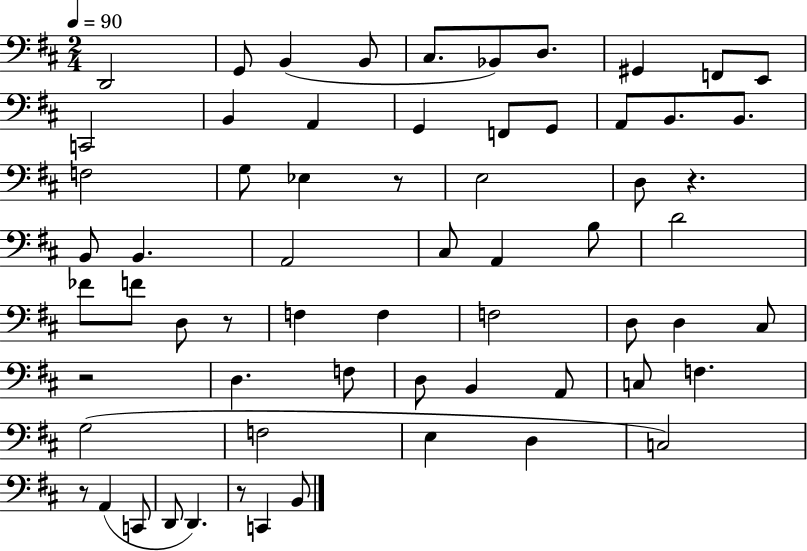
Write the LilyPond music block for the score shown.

{
  \clef bass
  \numericTimeSignature
  \time 2/4
  \key d \major
  \tempo 4 = 90
  d,2 | g,8 b,4( b,8 | cis8. bes,8) d8. | gis,4 f,8 e,8 | \break c,2 | b,4 a,4 | g,4 f,8 g,8 | a,8 b,8. b,8. | \break f2 | g8 ees4 r8 | e2 | d8 r4. | \break b,8 b,4. | a,2 | cis8 a,4 b8 | d'2 | \break fes'8 f'8 d8 r8 | f4 f4 | f2 | d8 d4 cis8 | \break r2 | d4. f8 | d8 b,4 a,8 | c8 f4. | \break g2( | f2 | e4 d4 | c2) | \break r8 a,4( c,8 | d,8 d,4.) | r8 c,4 b,8 | \bar "|."
}